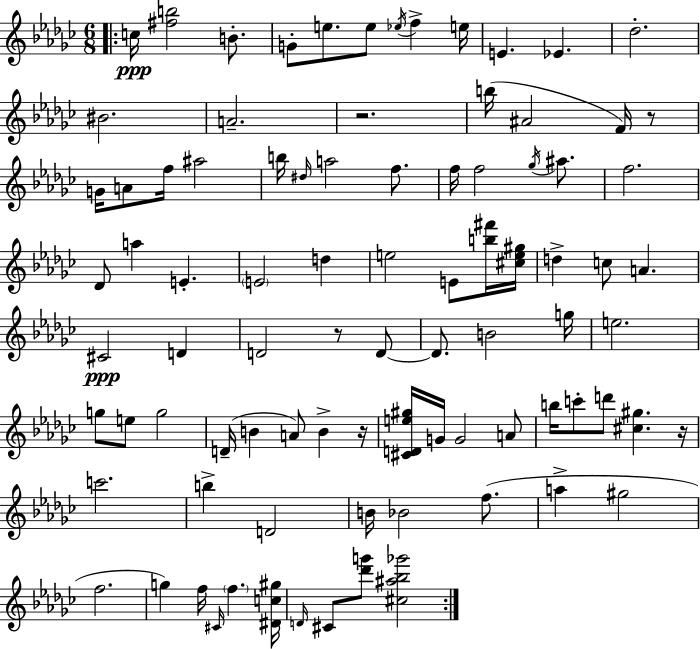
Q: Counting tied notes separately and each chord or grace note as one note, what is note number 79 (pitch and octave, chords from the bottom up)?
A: [D#4,C5,G#5]